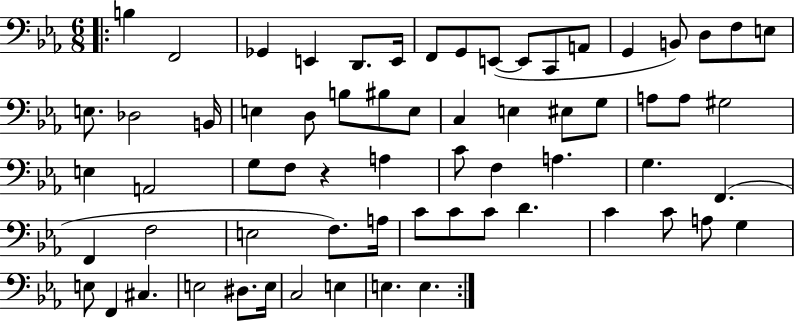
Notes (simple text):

B3/q F2/h Gb2/q E2/q D2/e. E2/s F2/e G2/e E2/e E2/e C2/e A2/e G2/q B2/e D3/e F3/e E3/e E3/e. Db3/h B2/s E3/q D3/e B3/e B#3/e E3/e C3/q E3/q E#3/e G3/e A3/e A3/e G#3/h E3/q A2/h G3/e F3/e R/q A3/q C4/e F3/q A3/q. G3/q. F2/q. F2/q F3/h E3/h F3/e. A3/s C4/e C4/e C4/e D4/q. C4/q C4/e A3/e G3/q E3/e F2/q C#3/q. E3/h D#3/e. E3/s C3/h E3/q E3/q. E3/q.